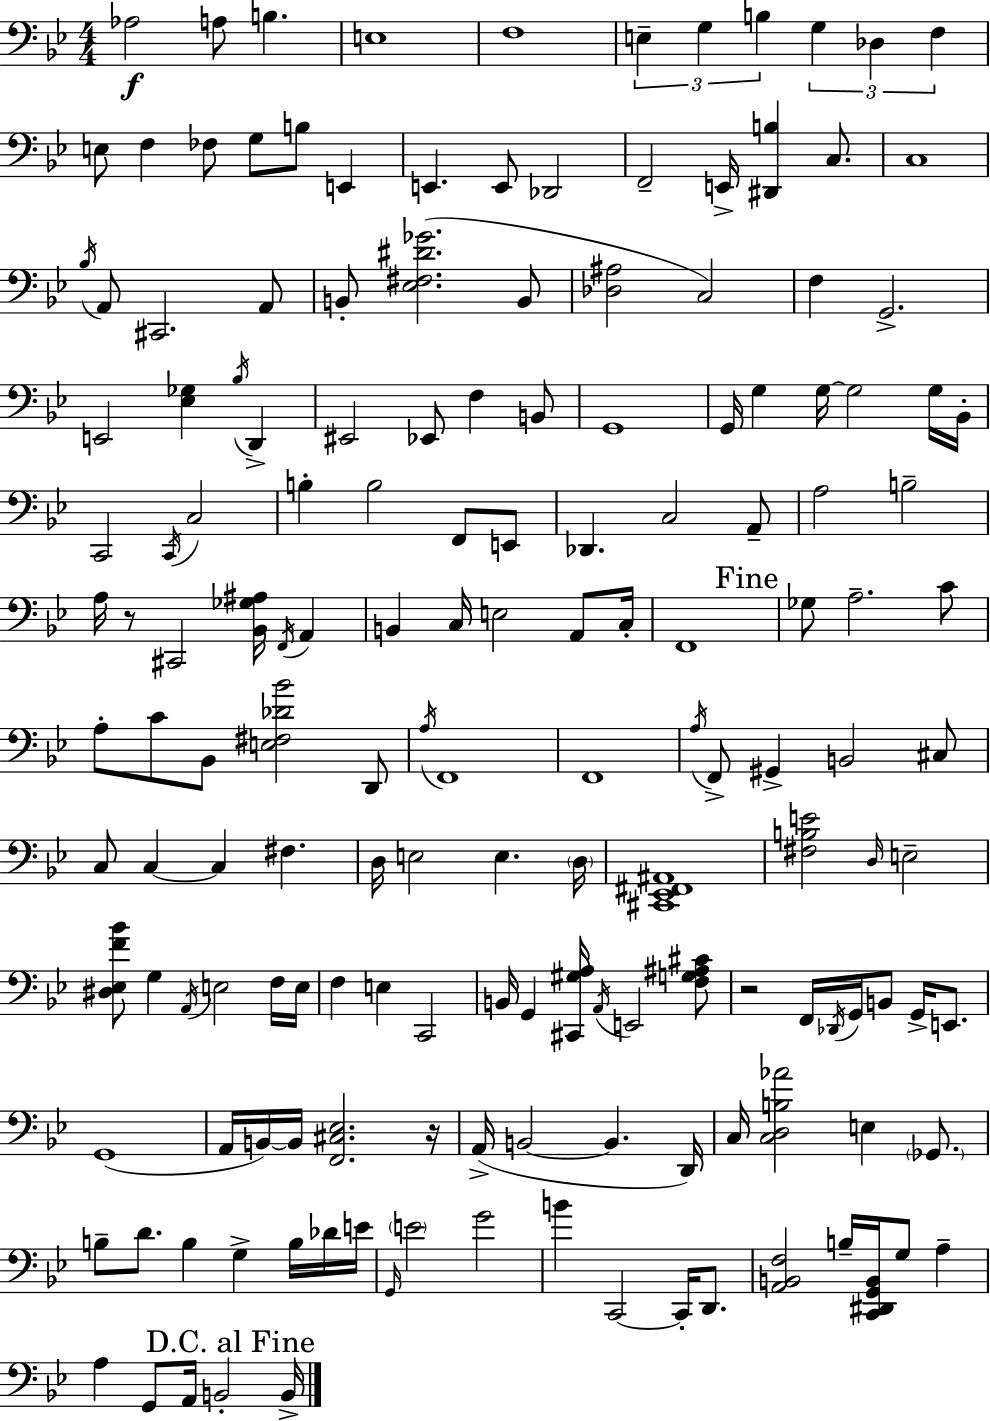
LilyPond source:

{
  \clef bass
  \numericTimeSignature
  \time 4/4
  \key g \minor
  aes2\f a8 b4. | e1 | f1 | \tuplet 3/2 { e4-- g4 b4 } \tuplet 3/2 { g4 des4 f4 } | \break e8 f4 fes8 g8 b8 e,4 | e,4. e,8 des,2 | f,2-- e,16-> <dis, b>4 c8. | c1 | \break \acciaccatura { bes16 } a,8 cis,2. a,8 | b,8-. <ees fis dis' ges'>2.( b,8 | <des ais>2 c2) | f4 g,2.-> | \break e,2 <ees ges>4 \acciaccatura { bes16 } d,4-> | eis,2 ees,8 f4 b,8 | g,1 | g,16 g4 g16~ g2 g16 bes,16-. | \break c,2 \acciaccatura { c,16 } c2 | b4-. b2 f,8 e,8 | des,4. c2 a,8-- | a2 b2-- | \break a16 r8 cis,2 <bes, ges ais>16 \acciaccatura { f,16 } a,4 | b,4 c16 e2 a,8 c16-. | f,1 | \once \override Score.RehearsalMark.break-visibility = #begin-of-line-invisible \once \override Score.RehearsalMark.self-alignment-X = #RIGHT \mark "Fine" ges8 a2.-- c'8 | \break a8-. c'8 bes,8 <e fis des' bes'>2 d,8 | \acciaccatura { a16 } f,1 | f,1 | \acciaccatura { a16 } f,8-> gis,4-> b,2 cis8 | \break c8 c4~ c4 fis4. | d16 e2 e4. \parenthesize d16 | <cis, ees, fis, ais,>1 | <fis b e'>2 \grace { d16 } e2-- | \break <dis ees f' bes'>8 g4 \acciaccatura { a,16 } e2 f16 e16 | f4 e4 c,2 | b,16 g,4 <cis, gis a>16 \acciaccatura { a,16 } e,2 <f g ais cis'>8 | r2 f,16 \acciaccatura { des,16 } g,16 b,8 g,16-> e,8. | \break g,1( | a,16 b,16~) b,16 <f, cis ees>2. r16 | a,16->( b,2~ b,4. d,16) | c16 <c d b aes'>2 e4 \parenthesize ges,8. | \break b8-- d'8. b4 g4-> b16 des'16 e'16 | \grace { g,16 } \parenthesize e'2 g'2 | b'4 c,2~ c,16-. d,8. | <a, b, f>2 b16-- <c, dis, g, b,>16 g8 a4-- | \break a4 g,8 a,16 b,2-. b,16-> | \once \override Score.RehearsalMark.break-visibility = #begin-of-line-invisible \once \override Score.RehearsalMark.self-alignment-X = #RIGHT \mark "D.C. al Fine" \bar "|."
}